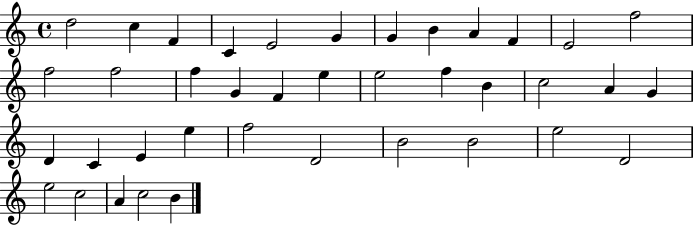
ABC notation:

X:1
T:
M:C
L:1/8
K:C
d4 c2 F2 | C2 E4 G2 | G2 B2 A2 F2 | E4 f4 |
f4 f4 | f2 G2 F2 e2 | e4 f2 B2 | c4 A2 G2 |
D2 C2 E2 e2 | f4 D4 | B4 B4 | e4 D4 |
e4 c4 | A2 c4 B2 |]